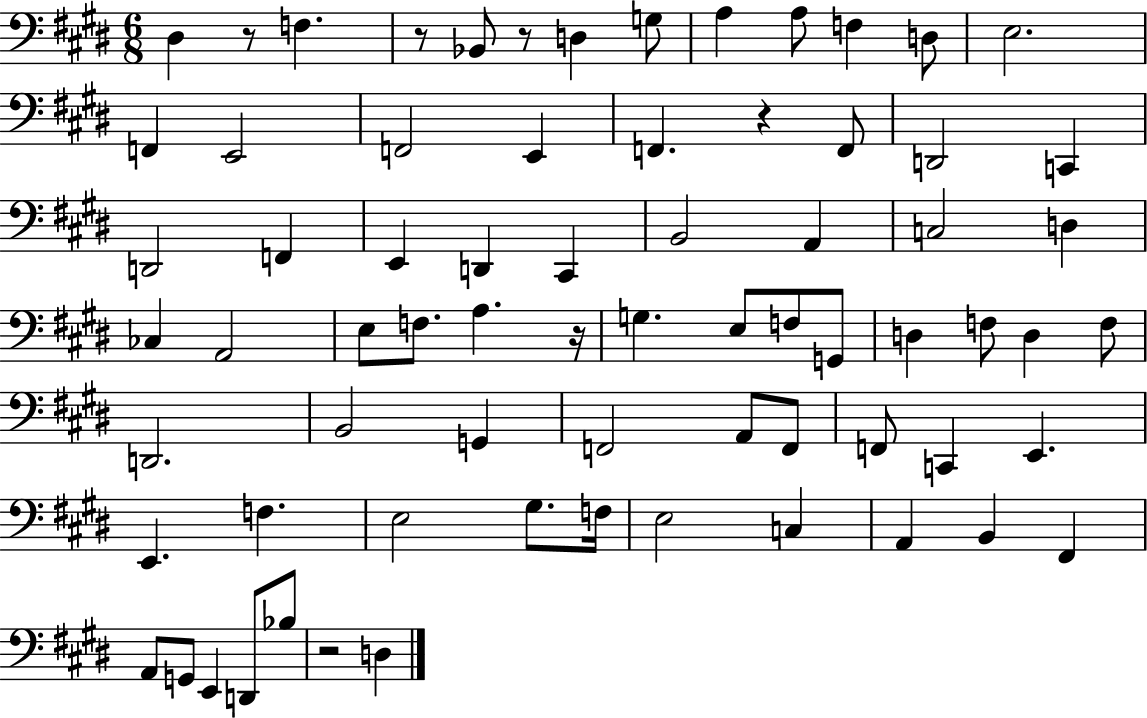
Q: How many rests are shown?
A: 6